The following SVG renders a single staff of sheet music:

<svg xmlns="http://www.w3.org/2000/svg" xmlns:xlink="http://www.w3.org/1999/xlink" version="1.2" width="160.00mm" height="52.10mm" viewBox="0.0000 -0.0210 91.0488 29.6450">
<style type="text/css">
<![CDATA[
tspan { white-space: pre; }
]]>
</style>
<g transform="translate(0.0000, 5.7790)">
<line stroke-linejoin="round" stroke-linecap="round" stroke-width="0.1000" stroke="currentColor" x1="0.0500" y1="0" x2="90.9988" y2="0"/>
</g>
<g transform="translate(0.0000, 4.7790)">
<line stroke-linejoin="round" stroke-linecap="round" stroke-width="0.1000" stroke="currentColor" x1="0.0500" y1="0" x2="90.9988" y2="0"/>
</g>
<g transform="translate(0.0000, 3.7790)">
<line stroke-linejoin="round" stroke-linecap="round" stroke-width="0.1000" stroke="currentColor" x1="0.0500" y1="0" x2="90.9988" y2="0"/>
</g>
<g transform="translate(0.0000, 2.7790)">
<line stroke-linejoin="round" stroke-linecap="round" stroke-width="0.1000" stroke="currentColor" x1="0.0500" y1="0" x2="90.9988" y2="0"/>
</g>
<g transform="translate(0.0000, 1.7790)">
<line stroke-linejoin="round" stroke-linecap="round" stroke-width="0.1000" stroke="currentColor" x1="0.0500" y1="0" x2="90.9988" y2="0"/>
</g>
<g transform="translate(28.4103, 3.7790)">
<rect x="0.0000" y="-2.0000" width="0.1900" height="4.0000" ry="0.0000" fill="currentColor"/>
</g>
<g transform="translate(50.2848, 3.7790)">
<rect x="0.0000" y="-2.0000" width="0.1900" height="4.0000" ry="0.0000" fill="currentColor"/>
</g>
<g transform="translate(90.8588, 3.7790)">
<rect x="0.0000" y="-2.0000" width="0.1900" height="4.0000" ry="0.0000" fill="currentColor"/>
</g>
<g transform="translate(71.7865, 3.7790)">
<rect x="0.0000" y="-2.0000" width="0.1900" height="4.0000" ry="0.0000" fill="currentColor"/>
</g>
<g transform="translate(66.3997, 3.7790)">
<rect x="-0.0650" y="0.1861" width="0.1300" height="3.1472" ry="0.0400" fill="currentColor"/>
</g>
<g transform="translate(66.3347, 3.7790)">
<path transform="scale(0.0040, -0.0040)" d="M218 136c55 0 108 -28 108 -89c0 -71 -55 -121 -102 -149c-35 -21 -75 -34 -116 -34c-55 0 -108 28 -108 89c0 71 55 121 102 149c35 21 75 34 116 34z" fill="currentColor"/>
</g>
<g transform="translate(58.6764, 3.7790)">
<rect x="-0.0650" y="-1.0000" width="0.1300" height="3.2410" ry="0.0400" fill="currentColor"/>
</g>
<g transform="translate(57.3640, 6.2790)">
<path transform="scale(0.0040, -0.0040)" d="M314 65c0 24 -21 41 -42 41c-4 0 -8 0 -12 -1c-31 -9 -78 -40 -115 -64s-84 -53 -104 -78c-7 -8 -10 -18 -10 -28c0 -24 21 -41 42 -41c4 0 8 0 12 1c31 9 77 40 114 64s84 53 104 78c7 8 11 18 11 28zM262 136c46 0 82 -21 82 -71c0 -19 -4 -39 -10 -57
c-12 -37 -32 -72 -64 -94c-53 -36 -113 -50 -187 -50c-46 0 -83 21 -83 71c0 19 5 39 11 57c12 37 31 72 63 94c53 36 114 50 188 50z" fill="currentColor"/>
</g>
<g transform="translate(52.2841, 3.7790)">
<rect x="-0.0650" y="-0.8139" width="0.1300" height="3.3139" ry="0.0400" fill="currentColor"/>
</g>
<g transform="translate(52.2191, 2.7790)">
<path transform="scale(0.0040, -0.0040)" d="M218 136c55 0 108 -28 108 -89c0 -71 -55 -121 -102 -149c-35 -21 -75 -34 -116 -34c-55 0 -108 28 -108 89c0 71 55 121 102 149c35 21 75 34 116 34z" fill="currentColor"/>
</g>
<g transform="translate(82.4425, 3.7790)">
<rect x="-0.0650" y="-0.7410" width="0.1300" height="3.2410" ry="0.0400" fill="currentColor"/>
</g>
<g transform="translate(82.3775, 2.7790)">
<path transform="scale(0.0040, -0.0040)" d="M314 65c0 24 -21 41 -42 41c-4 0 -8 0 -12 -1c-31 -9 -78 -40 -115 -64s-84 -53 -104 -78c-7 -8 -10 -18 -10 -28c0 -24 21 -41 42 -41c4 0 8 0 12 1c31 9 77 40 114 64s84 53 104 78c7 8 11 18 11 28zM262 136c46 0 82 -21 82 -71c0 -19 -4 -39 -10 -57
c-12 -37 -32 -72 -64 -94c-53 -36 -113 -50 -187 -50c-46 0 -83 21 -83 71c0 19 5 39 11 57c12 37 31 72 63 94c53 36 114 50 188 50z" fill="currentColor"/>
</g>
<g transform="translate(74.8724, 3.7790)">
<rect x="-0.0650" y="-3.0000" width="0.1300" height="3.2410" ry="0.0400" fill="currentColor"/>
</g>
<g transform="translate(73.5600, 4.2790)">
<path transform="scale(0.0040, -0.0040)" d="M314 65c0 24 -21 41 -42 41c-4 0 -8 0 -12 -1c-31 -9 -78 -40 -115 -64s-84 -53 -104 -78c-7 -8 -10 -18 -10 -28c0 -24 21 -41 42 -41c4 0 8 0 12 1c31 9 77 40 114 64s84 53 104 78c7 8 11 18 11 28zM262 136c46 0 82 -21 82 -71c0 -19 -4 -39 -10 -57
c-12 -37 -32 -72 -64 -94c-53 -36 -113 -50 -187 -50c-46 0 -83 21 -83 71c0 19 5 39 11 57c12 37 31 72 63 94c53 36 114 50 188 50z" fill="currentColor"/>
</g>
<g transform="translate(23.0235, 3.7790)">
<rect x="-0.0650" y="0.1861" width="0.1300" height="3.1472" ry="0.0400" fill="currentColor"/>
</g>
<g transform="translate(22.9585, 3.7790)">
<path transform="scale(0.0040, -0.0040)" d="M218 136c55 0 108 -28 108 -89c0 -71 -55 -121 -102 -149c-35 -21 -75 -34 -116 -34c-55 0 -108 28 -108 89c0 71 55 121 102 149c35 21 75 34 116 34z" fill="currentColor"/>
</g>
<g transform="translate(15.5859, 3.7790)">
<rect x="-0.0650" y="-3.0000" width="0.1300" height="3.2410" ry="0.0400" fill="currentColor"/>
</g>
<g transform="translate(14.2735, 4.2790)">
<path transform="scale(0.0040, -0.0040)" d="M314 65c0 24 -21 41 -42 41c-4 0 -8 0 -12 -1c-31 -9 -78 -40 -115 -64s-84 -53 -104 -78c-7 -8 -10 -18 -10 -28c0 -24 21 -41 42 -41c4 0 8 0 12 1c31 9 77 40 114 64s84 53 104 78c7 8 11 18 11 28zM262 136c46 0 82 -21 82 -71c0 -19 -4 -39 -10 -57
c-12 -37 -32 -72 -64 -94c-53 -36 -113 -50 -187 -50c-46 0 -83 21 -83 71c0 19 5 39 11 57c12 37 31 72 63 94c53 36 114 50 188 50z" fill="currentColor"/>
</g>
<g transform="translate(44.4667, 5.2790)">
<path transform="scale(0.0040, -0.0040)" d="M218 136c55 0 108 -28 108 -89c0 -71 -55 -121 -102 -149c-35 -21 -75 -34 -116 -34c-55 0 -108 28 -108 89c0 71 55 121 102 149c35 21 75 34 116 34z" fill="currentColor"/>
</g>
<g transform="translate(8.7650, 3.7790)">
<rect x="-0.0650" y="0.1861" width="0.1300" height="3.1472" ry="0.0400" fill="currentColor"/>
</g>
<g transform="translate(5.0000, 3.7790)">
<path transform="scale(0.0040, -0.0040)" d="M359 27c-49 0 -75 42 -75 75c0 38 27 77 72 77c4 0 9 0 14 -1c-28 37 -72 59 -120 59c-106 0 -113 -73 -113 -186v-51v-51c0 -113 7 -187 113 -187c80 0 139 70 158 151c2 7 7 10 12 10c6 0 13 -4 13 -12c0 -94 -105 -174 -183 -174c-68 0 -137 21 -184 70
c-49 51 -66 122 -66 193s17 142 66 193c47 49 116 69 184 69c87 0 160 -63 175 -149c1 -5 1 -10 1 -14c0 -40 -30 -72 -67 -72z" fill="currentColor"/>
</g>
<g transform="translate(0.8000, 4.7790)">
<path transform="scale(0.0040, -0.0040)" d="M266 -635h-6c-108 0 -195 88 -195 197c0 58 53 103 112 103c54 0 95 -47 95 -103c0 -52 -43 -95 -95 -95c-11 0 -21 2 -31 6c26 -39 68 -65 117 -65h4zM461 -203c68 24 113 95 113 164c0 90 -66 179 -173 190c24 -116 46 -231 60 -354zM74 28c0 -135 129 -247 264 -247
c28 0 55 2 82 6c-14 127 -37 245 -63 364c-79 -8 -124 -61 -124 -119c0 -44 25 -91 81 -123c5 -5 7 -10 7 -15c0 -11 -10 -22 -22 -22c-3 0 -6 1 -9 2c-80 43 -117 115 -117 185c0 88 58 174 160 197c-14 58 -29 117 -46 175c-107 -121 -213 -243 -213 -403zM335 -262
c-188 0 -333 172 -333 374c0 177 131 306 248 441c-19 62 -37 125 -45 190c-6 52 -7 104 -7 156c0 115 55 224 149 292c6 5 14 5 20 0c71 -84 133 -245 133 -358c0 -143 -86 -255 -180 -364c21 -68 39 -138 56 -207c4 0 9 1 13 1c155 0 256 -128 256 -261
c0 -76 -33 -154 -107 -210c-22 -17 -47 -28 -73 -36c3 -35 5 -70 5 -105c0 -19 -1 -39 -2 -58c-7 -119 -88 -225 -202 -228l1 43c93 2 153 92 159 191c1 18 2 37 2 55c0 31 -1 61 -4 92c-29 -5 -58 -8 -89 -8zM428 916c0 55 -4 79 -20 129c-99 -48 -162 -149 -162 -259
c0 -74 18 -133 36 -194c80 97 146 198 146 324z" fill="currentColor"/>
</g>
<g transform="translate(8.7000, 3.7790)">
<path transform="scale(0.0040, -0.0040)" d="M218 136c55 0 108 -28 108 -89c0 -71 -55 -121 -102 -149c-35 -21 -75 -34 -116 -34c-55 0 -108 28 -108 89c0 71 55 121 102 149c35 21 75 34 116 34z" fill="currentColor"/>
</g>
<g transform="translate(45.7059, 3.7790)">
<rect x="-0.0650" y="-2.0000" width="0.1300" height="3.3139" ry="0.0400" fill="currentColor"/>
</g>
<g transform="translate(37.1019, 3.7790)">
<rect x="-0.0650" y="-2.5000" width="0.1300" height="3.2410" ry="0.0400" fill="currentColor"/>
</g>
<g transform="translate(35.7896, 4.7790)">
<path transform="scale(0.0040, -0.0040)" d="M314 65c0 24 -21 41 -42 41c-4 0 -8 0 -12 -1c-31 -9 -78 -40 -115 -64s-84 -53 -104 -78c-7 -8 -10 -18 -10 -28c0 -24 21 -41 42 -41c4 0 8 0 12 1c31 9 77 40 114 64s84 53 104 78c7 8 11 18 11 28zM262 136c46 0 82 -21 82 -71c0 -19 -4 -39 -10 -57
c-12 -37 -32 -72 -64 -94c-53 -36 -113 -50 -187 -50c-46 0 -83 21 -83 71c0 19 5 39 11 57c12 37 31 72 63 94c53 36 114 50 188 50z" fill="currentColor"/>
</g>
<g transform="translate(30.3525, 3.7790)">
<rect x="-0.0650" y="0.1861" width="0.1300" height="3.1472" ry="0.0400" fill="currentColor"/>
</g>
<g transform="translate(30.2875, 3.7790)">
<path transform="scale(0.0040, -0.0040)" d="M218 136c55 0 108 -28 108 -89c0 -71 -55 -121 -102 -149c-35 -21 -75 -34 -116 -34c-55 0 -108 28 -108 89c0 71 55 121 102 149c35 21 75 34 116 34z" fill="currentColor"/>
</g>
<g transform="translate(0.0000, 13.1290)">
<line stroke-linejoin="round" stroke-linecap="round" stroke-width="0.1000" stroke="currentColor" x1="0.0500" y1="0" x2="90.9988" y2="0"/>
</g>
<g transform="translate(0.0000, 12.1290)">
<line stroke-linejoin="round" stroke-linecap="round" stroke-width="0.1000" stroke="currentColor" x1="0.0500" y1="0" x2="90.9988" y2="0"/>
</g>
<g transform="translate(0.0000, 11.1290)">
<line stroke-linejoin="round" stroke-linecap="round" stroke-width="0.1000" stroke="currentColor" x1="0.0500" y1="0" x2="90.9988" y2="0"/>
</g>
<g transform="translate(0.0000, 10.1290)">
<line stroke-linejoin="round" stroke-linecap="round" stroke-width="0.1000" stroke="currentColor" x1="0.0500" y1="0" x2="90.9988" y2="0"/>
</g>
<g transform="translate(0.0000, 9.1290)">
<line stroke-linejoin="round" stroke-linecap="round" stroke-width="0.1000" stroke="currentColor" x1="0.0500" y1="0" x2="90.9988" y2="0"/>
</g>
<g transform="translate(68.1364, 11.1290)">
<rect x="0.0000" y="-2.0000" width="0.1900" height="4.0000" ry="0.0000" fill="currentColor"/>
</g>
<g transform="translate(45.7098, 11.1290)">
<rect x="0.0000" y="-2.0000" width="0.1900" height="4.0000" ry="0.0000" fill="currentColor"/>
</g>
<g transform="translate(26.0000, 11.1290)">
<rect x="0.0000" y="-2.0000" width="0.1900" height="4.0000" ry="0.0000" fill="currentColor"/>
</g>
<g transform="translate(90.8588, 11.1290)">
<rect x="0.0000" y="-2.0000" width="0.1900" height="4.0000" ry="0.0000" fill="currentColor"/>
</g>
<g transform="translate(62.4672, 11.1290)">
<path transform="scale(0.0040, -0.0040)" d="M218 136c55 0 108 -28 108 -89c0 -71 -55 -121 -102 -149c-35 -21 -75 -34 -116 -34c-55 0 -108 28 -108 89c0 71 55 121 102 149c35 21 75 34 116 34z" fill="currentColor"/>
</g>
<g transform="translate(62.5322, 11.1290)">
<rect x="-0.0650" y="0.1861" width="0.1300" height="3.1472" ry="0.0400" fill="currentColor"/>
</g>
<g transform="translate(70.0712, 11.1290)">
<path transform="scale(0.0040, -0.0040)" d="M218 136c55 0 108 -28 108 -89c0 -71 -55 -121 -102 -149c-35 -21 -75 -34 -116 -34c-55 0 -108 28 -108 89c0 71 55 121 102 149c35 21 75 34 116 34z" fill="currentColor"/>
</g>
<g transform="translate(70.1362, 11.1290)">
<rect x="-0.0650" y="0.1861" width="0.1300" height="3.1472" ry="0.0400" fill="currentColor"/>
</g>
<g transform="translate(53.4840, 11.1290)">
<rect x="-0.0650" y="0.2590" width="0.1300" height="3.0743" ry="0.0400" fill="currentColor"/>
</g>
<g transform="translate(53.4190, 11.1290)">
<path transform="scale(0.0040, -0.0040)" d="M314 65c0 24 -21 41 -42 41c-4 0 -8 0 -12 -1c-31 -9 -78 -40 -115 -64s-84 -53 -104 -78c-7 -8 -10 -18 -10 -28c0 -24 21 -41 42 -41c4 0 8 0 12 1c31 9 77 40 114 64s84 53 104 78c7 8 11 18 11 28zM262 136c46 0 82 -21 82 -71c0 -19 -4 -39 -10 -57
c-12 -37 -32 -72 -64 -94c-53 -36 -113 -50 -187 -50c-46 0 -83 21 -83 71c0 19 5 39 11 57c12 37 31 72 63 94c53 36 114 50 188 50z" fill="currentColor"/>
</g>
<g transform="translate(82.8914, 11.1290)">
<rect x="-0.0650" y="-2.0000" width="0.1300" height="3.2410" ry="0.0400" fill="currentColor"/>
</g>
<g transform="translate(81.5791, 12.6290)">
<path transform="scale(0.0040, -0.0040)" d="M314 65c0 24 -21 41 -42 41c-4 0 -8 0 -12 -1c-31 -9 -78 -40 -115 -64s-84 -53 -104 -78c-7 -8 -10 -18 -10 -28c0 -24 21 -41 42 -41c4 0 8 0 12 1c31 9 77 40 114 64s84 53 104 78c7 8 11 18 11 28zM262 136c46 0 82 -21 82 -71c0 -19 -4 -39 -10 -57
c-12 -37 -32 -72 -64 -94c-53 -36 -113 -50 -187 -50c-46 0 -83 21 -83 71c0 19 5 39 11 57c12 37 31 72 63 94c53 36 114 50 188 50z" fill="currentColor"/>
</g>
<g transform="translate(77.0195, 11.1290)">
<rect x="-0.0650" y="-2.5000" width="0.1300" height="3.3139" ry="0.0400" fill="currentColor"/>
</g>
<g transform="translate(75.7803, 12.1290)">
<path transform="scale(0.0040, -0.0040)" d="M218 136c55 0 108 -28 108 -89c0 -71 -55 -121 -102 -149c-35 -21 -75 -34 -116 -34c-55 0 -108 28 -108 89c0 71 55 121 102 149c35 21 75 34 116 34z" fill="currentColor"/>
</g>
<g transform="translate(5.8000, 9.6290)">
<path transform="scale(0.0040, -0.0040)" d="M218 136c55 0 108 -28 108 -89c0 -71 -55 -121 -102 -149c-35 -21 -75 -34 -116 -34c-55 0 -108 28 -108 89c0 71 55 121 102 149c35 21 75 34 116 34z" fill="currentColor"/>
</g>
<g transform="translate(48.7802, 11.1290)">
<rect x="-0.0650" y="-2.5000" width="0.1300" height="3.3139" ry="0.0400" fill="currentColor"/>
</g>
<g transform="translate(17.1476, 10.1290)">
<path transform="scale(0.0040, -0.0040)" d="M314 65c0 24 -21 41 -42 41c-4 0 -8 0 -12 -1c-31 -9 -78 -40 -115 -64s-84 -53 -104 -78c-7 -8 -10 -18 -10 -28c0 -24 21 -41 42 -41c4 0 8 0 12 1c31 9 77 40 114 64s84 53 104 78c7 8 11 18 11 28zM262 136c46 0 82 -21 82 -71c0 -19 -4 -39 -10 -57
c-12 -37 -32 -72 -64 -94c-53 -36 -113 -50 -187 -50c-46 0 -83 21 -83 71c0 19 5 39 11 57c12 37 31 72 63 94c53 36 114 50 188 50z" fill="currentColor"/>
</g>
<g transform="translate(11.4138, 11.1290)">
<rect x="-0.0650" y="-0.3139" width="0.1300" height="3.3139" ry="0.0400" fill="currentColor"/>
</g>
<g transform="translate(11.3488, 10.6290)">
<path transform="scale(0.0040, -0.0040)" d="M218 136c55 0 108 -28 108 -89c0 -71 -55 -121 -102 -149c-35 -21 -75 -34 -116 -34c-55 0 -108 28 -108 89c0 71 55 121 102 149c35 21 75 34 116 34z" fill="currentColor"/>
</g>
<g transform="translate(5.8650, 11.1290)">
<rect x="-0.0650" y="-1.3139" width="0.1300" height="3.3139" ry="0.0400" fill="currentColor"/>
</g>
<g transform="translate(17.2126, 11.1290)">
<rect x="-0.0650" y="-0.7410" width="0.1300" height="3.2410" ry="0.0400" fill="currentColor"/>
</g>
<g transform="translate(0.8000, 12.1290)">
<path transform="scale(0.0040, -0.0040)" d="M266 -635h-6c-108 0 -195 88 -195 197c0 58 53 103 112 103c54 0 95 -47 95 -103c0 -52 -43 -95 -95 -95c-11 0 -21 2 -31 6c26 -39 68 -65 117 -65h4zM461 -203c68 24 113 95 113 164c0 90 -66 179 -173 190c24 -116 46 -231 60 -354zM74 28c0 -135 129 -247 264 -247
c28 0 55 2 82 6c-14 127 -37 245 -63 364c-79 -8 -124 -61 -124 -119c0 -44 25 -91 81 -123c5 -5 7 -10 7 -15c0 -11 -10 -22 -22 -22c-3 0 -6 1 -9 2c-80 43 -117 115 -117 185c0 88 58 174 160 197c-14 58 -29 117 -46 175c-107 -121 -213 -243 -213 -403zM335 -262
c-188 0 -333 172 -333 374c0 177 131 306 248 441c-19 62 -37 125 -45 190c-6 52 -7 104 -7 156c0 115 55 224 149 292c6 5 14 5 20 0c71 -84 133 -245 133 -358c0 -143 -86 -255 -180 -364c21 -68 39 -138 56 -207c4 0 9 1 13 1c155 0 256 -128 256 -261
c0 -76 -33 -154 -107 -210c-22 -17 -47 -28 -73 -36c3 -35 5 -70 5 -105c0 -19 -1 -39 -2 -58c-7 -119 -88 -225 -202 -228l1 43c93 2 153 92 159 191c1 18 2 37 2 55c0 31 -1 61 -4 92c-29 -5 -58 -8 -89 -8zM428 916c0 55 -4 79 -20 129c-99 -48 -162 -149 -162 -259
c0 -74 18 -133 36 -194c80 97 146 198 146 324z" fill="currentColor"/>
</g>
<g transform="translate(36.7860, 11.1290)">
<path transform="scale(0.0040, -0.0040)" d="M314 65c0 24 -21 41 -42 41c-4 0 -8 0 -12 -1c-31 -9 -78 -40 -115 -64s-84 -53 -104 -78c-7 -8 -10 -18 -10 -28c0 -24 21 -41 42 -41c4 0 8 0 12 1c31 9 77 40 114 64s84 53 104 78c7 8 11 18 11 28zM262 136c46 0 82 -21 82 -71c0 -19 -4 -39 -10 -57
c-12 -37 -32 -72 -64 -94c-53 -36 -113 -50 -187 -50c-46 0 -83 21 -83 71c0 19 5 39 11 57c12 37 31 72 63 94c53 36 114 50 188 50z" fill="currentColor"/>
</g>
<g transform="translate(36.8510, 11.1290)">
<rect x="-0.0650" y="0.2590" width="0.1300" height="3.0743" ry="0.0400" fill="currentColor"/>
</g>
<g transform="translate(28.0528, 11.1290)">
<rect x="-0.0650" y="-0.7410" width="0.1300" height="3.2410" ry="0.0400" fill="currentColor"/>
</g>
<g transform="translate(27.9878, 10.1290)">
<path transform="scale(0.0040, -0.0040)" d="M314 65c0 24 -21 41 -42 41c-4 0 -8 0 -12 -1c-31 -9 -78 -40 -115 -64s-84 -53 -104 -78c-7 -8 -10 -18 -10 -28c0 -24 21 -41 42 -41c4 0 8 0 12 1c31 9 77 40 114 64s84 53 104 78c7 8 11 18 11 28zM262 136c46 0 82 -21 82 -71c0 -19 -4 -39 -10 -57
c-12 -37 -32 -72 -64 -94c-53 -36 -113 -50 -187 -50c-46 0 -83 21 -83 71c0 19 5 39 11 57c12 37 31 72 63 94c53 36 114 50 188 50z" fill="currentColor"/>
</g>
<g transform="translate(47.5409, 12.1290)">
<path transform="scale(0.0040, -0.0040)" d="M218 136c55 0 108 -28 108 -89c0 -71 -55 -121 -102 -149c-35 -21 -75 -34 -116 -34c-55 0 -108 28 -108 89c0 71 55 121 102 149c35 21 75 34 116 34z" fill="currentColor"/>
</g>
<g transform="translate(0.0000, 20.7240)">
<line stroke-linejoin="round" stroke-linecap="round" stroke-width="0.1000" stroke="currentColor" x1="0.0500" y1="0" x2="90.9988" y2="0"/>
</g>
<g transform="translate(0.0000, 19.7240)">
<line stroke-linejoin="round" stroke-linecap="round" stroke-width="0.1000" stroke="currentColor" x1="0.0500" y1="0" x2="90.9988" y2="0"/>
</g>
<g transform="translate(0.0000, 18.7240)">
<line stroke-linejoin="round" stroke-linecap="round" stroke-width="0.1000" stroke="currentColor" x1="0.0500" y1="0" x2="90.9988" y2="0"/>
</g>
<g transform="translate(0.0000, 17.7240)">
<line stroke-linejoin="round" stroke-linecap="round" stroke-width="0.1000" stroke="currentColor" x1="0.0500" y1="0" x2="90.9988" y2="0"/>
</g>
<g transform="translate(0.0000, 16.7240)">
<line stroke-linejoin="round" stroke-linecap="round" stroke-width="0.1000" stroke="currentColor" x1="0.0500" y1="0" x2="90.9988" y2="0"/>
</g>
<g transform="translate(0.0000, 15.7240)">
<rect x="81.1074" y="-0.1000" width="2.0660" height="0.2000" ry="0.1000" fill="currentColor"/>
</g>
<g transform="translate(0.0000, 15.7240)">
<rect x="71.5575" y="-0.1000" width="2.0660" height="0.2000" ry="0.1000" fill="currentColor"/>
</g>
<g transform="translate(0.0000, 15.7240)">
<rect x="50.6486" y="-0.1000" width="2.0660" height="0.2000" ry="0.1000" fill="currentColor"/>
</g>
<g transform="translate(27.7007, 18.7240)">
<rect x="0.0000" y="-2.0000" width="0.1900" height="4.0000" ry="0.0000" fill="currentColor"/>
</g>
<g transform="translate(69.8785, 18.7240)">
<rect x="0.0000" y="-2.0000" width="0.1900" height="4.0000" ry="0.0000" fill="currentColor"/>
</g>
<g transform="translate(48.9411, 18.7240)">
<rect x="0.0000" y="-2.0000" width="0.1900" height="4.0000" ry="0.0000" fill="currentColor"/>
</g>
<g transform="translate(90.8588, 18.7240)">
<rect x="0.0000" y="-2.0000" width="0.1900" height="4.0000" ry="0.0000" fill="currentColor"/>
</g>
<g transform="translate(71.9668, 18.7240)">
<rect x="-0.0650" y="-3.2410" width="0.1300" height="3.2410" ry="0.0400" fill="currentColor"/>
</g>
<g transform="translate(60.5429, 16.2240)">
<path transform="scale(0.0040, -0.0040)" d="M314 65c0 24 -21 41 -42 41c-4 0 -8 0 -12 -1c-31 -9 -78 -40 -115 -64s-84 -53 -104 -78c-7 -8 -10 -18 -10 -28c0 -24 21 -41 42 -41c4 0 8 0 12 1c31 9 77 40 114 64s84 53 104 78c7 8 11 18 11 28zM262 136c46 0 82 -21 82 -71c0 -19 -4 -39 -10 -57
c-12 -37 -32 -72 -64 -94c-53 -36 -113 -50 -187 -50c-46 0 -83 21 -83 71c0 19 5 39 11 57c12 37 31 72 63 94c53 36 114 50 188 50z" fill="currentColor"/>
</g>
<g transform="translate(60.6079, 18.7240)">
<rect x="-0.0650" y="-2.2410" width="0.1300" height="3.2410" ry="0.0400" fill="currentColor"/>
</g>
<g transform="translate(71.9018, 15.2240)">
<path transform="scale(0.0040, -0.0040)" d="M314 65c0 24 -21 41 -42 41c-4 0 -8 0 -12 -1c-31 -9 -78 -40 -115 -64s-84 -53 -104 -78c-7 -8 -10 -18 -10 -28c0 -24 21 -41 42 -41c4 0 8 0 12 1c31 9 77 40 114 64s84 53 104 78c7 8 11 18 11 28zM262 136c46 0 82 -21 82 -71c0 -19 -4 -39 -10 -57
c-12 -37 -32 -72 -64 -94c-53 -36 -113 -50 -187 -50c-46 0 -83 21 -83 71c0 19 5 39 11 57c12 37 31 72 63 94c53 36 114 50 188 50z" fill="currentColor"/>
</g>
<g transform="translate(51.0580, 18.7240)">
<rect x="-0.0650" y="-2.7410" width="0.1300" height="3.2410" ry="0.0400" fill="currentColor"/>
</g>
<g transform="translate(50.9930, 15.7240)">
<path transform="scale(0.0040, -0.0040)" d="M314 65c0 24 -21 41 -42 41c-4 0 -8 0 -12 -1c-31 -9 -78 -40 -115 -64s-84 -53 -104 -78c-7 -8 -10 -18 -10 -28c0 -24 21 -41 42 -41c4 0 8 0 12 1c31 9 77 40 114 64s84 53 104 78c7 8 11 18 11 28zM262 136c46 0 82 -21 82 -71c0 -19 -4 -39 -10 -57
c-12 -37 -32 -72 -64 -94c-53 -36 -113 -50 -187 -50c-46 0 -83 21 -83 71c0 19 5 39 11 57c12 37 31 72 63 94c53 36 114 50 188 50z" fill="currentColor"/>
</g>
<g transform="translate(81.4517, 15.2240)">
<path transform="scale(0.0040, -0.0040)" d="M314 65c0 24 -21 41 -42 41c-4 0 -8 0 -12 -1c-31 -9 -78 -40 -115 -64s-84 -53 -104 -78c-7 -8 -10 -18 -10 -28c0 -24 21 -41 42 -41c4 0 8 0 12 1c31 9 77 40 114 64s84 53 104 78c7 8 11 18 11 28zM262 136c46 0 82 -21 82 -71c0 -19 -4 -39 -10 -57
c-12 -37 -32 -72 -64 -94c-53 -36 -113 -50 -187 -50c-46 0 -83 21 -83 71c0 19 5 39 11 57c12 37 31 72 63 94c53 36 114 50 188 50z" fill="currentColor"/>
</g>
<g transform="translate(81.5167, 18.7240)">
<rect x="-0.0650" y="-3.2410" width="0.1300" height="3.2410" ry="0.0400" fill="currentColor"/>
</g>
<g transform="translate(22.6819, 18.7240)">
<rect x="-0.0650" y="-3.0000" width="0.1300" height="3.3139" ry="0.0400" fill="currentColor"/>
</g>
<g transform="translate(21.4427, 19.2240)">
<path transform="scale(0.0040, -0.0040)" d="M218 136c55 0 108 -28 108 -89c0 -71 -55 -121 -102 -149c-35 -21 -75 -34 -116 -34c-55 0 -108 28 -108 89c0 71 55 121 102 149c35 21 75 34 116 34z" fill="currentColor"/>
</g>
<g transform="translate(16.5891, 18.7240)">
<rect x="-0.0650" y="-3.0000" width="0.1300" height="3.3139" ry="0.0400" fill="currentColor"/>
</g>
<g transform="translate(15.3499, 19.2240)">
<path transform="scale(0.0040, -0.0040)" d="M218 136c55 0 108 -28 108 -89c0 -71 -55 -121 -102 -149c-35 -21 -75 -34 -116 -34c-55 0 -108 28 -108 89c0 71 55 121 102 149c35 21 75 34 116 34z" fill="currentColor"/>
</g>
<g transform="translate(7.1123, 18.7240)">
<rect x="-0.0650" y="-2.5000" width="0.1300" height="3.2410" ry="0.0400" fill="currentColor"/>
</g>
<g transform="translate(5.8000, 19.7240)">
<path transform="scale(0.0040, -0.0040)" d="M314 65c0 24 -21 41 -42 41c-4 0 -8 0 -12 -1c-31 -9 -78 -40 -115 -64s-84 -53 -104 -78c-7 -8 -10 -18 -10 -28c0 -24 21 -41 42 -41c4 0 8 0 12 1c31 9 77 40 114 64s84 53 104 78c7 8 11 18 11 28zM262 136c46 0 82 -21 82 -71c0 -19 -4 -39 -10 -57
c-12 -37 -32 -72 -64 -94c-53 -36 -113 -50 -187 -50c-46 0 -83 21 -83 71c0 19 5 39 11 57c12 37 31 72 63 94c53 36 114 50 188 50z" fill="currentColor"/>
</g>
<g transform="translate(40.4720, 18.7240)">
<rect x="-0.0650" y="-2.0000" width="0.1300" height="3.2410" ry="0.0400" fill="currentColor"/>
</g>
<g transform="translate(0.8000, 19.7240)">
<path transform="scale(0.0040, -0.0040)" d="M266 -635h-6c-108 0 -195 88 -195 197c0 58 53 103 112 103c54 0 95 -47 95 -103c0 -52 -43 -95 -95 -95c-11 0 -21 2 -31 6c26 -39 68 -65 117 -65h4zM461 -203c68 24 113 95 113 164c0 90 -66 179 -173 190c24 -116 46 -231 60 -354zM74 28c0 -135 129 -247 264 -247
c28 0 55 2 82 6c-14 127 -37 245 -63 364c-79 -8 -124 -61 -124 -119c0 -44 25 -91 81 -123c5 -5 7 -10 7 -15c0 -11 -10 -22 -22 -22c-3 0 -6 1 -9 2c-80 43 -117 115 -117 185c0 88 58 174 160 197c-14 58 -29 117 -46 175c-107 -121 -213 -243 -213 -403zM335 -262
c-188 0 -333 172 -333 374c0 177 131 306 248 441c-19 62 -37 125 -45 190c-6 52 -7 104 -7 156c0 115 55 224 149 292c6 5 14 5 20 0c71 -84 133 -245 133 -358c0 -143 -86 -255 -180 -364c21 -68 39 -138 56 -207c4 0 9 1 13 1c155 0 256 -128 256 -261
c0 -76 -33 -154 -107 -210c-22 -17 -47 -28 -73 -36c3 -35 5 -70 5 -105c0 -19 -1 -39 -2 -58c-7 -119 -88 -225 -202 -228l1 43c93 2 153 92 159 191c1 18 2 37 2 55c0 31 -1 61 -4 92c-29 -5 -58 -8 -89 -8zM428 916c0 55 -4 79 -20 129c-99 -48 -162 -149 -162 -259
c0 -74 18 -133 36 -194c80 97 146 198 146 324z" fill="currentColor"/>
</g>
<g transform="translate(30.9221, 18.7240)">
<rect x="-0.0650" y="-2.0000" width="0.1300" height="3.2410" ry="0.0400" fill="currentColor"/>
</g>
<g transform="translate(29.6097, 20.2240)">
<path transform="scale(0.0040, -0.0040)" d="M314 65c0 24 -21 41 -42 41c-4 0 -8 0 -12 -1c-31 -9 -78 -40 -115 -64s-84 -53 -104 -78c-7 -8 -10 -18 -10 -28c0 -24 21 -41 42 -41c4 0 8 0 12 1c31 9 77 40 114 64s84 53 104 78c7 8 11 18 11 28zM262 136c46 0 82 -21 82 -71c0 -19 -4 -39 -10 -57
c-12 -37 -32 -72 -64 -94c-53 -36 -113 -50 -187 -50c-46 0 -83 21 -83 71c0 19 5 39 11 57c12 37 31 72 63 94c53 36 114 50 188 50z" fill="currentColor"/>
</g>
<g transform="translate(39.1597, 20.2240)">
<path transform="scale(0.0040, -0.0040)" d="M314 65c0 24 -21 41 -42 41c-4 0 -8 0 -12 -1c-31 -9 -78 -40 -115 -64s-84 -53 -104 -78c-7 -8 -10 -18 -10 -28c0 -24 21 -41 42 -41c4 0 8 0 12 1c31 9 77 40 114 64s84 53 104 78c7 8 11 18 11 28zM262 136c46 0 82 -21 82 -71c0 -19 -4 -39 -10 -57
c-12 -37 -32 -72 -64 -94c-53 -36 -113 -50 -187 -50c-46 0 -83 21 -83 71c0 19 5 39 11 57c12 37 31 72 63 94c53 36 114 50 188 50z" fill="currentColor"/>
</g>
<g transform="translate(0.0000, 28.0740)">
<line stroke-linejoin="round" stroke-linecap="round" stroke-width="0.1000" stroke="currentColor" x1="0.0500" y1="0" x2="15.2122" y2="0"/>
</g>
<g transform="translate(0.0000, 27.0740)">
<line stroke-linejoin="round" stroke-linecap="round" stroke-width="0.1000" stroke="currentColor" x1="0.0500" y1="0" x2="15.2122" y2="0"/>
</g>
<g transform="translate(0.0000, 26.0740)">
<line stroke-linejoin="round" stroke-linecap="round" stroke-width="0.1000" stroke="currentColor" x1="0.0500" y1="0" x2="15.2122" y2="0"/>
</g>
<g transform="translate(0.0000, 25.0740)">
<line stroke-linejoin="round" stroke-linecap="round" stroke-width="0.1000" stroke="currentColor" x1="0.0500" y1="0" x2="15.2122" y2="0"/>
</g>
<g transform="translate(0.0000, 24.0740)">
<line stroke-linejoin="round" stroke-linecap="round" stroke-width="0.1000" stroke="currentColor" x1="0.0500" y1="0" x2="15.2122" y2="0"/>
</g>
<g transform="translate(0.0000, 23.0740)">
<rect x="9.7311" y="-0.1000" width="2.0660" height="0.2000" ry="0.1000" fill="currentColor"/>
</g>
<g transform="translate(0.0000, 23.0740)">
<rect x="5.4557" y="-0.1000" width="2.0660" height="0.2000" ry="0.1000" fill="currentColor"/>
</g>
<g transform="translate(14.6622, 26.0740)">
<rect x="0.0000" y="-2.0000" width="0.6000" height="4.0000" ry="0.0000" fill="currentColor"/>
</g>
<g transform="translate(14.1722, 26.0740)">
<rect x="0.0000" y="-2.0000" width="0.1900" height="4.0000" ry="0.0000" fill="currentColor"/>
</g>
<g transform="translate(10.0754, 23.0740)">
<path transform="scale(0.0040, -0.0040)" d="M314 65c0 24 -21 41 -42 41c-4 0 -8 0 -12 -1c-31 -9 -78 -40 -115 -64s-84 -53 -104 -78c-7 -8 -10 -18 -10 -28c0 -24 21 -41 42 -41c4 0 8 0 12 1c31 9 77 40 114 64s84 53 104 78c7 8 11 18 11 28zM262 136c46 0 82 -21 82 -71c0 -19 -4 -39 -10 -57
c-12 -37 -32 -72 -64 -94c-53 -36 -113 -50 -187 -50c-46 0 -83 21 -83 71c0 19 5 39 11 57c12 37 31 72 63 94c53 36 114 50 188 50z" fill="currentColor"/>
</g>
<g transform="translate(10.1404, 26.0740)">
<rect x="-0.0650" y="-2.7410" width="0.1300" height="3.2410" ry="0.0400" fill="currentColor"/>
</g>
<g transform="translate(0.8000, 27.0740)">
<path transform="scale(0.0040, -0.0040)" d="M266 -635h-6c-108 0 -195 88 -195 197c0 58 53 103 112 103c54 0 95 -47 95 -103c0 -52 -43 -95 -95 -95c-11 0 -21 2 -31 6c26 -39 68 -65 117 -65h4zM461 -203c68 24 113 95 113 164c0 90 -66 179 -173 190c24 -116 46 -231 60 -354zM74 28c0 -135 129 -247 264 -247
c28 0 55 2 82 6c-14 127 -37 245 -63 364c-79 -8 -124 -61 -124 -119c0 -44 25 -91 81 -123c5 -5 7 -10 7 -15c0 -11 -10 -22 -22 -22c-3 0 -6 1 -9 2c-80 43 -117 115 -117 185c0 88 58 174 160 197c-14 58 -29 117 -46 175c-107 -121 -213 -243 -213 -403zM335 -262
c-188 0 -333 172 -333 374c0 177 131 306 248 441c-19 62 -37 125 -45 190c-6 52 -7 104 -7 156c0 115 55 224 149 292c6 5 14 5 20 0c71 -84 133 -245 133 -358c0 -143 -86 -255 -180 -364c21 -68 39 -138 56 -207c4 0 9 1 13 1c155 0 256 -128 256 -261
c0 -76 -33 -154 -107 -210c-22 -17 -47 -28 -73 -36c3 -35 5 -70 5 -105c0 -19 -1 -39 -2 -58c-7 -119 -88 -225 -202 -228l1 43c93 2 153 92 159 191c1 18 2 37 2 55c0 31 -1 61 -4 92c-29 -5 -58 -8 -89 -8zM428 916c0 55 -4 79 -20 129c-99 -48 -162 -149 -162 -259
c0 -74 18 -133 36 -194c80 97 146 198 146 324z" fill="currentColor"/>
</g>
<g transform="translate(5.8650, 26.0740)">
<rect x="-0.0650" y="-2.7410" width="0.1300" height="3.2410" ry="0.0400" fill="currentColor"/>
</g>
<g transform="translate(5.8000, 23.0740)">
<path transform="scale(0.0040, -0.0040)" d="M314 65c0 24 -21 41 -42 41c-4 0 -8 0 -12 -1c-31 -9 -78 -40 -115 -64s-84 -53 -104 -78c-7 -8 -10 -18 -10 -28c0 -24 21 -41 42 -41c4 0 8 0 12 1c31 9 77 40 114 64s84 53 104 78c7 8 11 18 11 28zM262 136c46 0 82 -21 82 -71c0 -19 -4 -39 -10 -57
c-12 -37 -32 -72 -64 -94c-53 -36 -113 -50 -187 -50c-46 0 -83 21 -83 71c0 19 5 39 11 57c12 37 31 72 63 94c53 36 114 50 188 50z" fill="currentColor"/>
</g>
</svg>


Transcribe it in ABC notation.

X:1
T:
M:C
L:1/8
K:C
B2 A4 B2 | B2 G4 F2 | d2 D4 B2 | A4 d4 |
e2 c2 d4 | d4 B4 | G2 B4 B2 | B2 G2 F4 |
G4 A2 A2 | F4 F4 | a4 g4 | b4 b4 |
a4 a4 |]